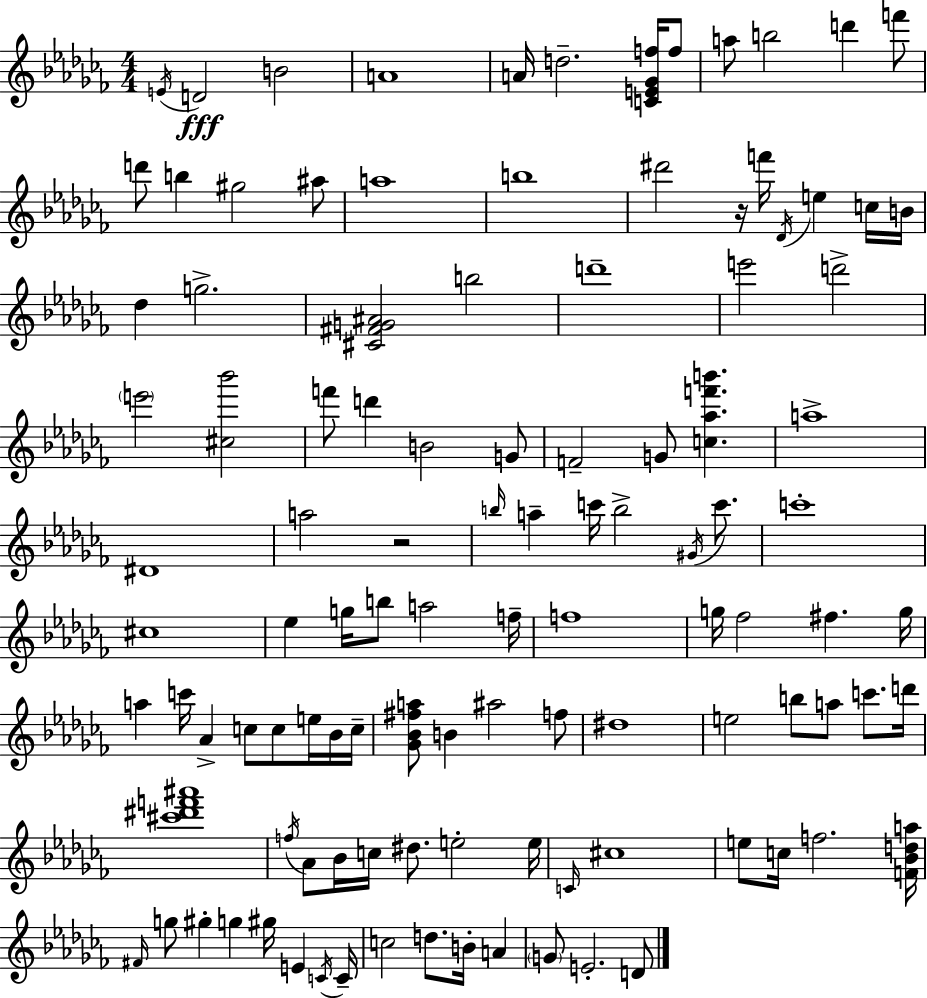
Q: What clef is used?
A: treble